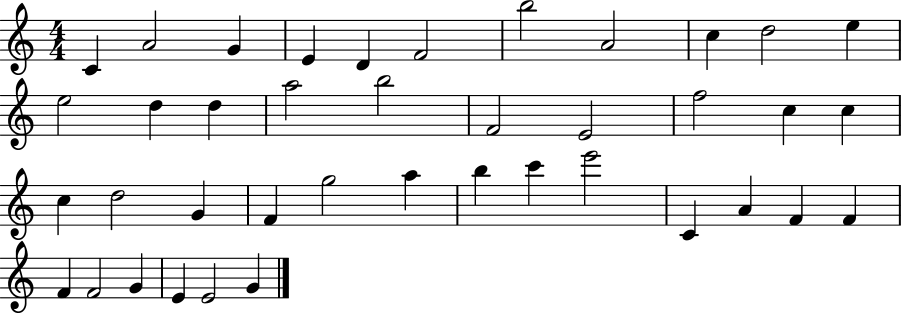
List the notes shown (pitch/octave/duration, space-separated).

C4/q A4/h G4/q E4/q D4/q F4/h B5/h A4/h C5/q D5/h E5/q E5/h D5/q D5/q A5/h B5/h F4/h E4/h F5/h C5/q C5/q C5/q D5/h G4/q F4/q G5/h A5/q B5/q C6/q E6/h C4/q A4/q F4/q F4/q F4/q F4/h G4/q E4/q E4/h G4/q